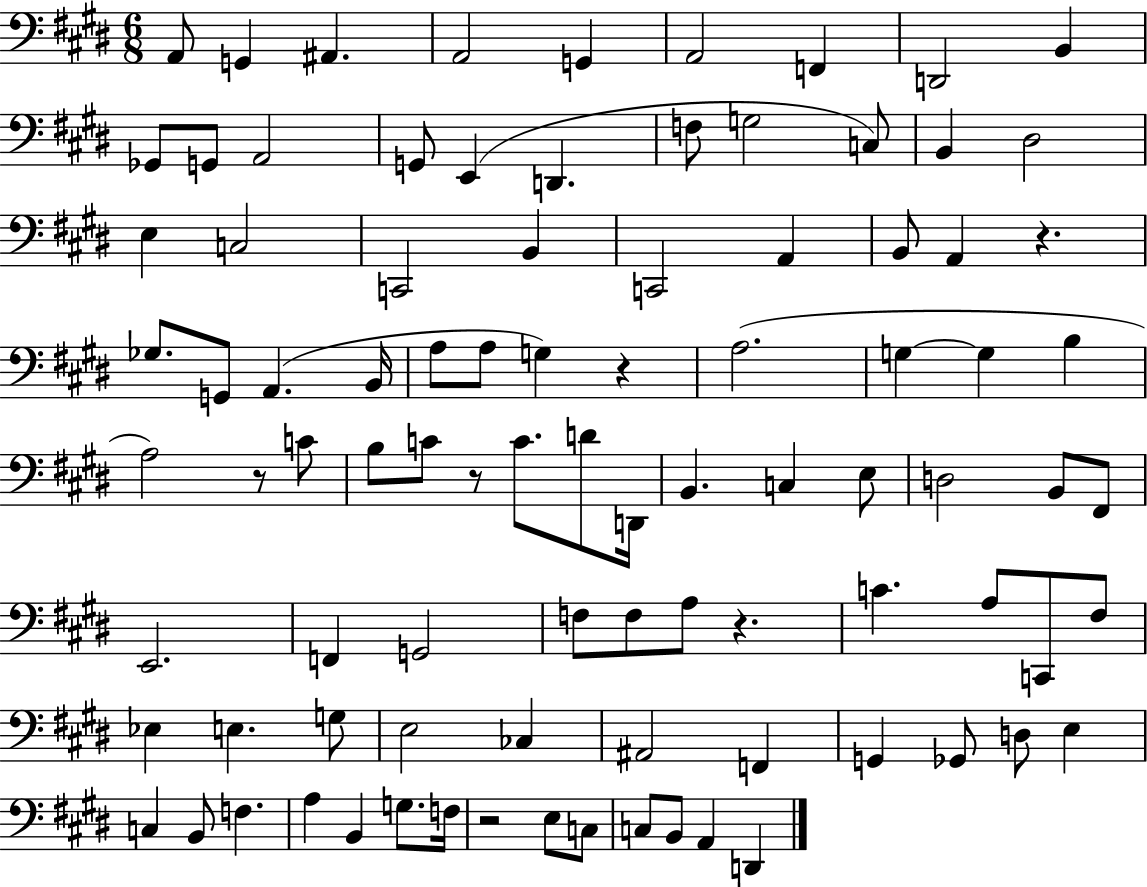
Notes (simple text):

A2/e G2/q A#2/q. A2/h G2/q A2/h F2/q D2/h B2/q Gb2/e G2/e A2/h G2/e E2/q D2/q. F3/e G3/h C3/e B2/q D#3/h E3/q C3/h C2/h B2/q C2/h A2/q B2/e A2/q R/q. Gb3/e. G2/e A2/q. B2/s A3/e A3/e G3/q R/q A3/h. G3/q G3/q B3/q A3/h R/e C4/e B3/e C4/e R/e C4/e. D4/e D2/s B2/q. C3/q E3/e D3/h B2/e F#2/e E2/h. F2/q G2/h F3/e F3/e A3/e R/q. C4/q. A3/e C2/e F#3/e Eb3/q E3/q. G3/e E3/h Cb3/q A#2/h F2/q G2/q Gb2/e D3/e E3/q C3/q B2/e F3/q. A3/q B2/q G3/e. F3/s R/h E3/e C3/e C3/e B2/e A2/q D2/q